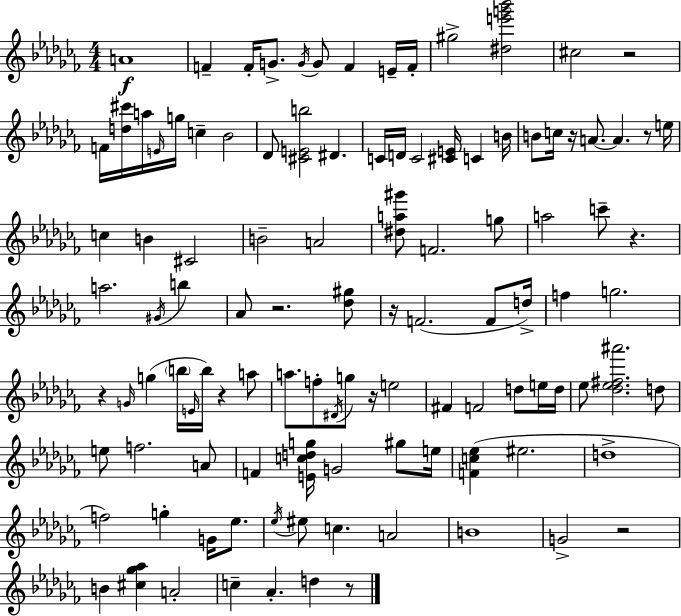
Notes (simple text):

A4/w F4/q F4/s G4/e. {G4/s} G4/e F4/q E4/s F4/s G#5/h [D#5,E6,G6,Bb6]/h C#5/h R/h F4/s [D5,C#6]/s A5/s {E4/s} G5/s C5/q Bb4/h Db4/e [C#4,E4,B5]/h D#4/q. C4/s D4/s C4/h [C#4,E4]/s C4/q B4/s B4/e C5/s R/s A4/e. A4/q. R/e E5/s C5/q B4/q C#4/h B4/h A4/h [D#5,A5,G#6]/e F4/h. G5/e A5/h C6/e R/q. A5/h. {G#4/s} B5/q Ab4/e R/h. [Db5,G#5]/e R/s F4/h. F4/e D5/s F5/q G5/h. R/q {G4/s} G5/q B5/s {E4/s} B5/s R/q A5/e A5/e. F5/e {D#4/s} G5/e R/s E5/h F#4/q F4/h D5/e E5/s D5/s Eb5/e [Db5,Eb5,F#5,A#6]/h. D5/e E5/e F5/h. A4/e F4/q [E4,C5,D5,G5]/s G4/h G#5/e E5/s [F4,C5,Eb5]/q E#5/h. D5/w F5/h G5/q G4/s Eb5/e. {Eb5/s} E#5/e C5/q. A4/h B4/w G4/h R/h B4/q [C#5,Gb5,Ab5]/q A4/h C5/q Ab4/q. D5/q R/e